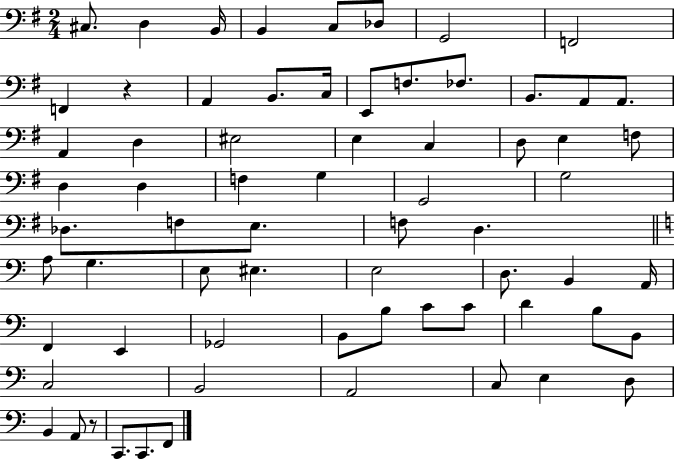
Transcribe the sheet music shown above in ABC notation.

X:1
T:
M:2/4
L:1/8
K:G clef=bass
^C,3/2 D,2 B,,/2 | B,,2 C, _D, | G,,4 | =F,,4 |
=F,,2 z2 | A,,2 B,,3/2 C,/2 | E,, =F,3/2 _F,3/2 | B,,3/2 A,, A,,3/2 |
A,,2 D,2 | ^E,4 | E,2 C,2 | D, E,2 =F, |
D,2 D,2 | =F,2 G,2 | G,,4 | G,4 |
_D,3/2 =F, E,3/2 | =F, D,3 ||
K:C clef=bass
A, G,3 | E, ^E,3 | E,4 | D,3/2 B,,2 A,,/2 |
F,,2 E,,2 | _G,,4 | B,, B, C C | D2 B, B,, |
C,4 | B,,4 | A,,4 | C, E,2 D, |
B,,2 A,, z | C,,3/2 C,,3/2 F,, |]